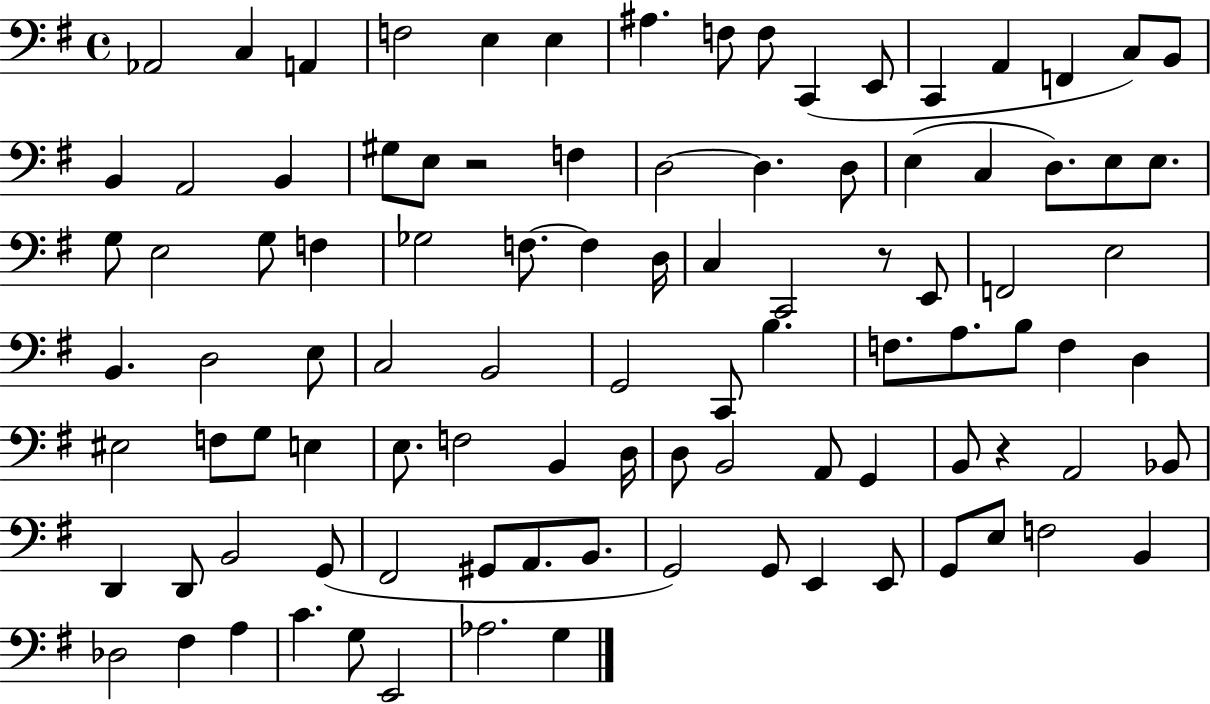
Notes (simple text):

Ab2/h C3/q A2/q F3/h E3/q E3/q A#3/q. F3/e F3/e C2/q E2/e C2/q A2/q F2/q C3/e B2/e B2/q A2/h B2/q G#3/e E3/e R/h F3/q D3/h D3/q. D3/e E3/q C3/q D3/e. E3/e E3/e. G3/e E3/h G3/e F3/q Gb3/h F3/e. F3/q D3/s C3/q C2/h R/e E2/e F2/h E3/h B2/q. D3/h E3/e C3/h B2/h G2/h C2/e B3/q. F3/e. A3/e. B3/e F3/q D3/q E#3/h F3/e G3/e E3/q E3/e. F3/h B2/q D3/s D3/e B2/h A2/e G2/q B2/e R/q A2/h Bb2/e D2/q D2/e B2/h G2/e F#2/h G#2/e A2/e. B2/e. G2/h G2/e E2/q E2/e G2/e E3/e F3/h B2/q Db3/h F#3/q A3/q C4/q. G3/e E2/h Ab3/h. G3/q